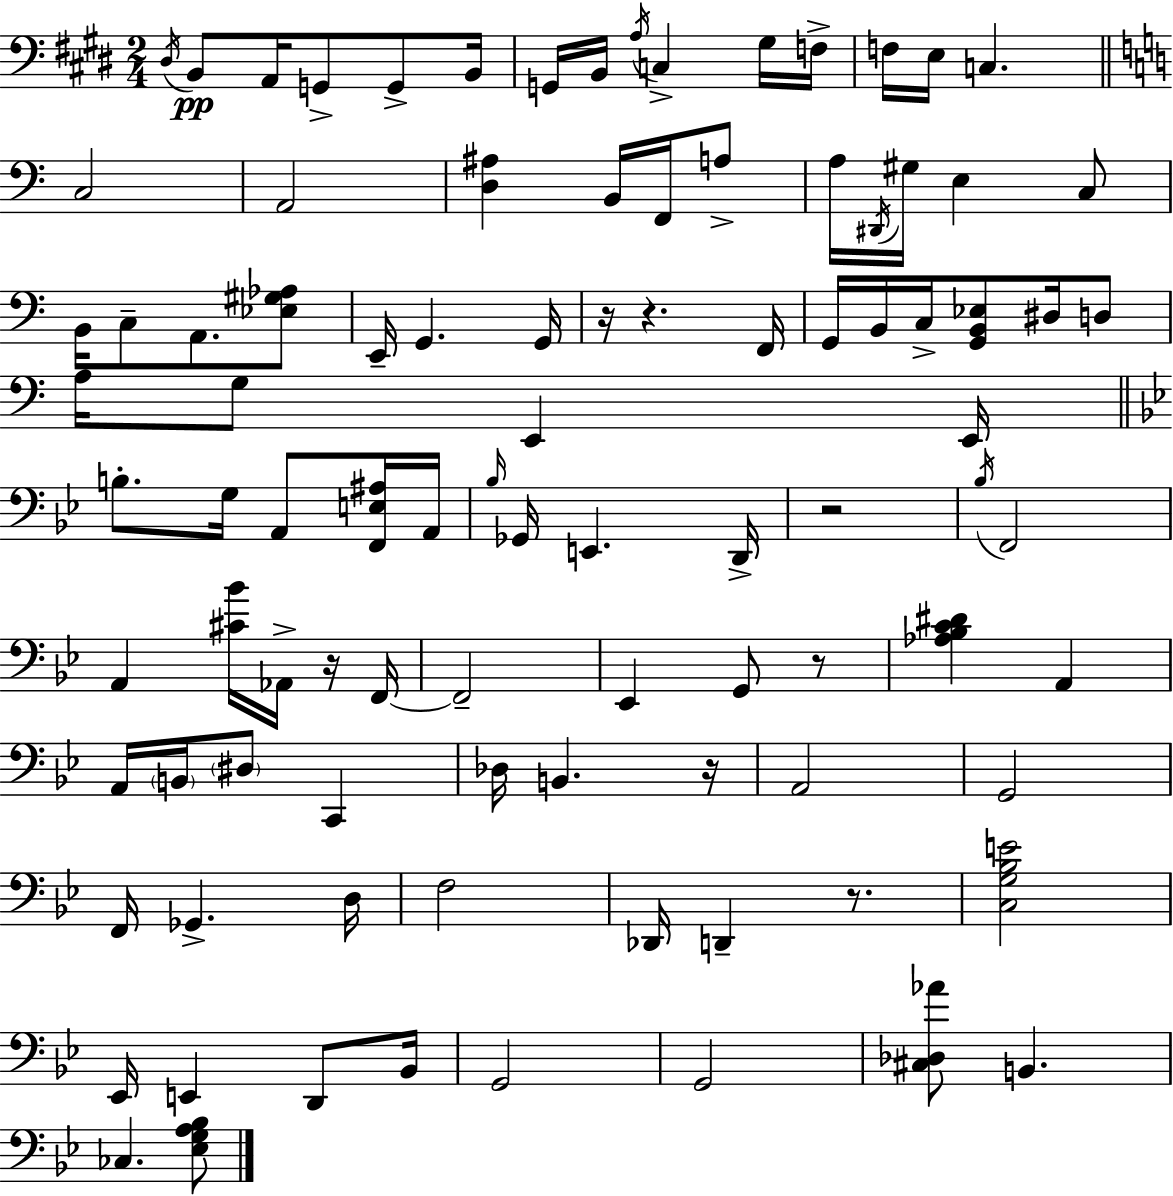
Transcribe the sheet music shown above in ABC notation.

X:1
T:
M:2/4
L:1/8
K:E clef=bass
{/D,/2} !pp!B,, A,,/2 !accent!=G,, !accent!=G,, B,,/2 | =G,,/2 B,,/2 {/A,/2} !accent!=C,2 ^G,/2 !accent!=F,/2 | =F,/2 E,/2 =C,3 ||
K:C clef=bass
C,4 | A,,4 | [D,^A,]2 B,,/2 F,,/2 !accent!=A, | A,/2 {/^D,,/2} ^G,/2 E,2 C, |
B,,/2 !tenuto!C, A,,3/2 [_E,^G,_A,] | !tenuto!E,,/2 G,,3 G,,/2 | z/2 z3 F,,/2 | G,,/2 B,,/2 !accent!C,/2 [G,,B,,_E,] ^D,/2 =D, |
A,/2 G, E,,2 E,,/2 ||
K:Gm clef=bass
.=B,3/2 G,/2 A,, [F,,=E,^A,]/2 =A,,/2 | {B,/2} _G,,/2 =E,,3 !accent!D,,/2 | z4 | {/B,/2} F,,4 |
A,,2 [^CB]/2 !accent!_A,,/2 z/2 F,,/2- | !tenuto!F,,4 | E,,2 G,, z | [_A,B,C^D]2 =A,,2 |
A,,/2 =B,,/2 ^D, C,,2 | _D,/2 =B,,3 z/2 | A,,4 | G,,4 |
F,,/2 !accent!_G,,3 D,/2 | F,4 | _D,,/2 !tenuto!=D,,2 z3/2 | [C,G,B,=E]4 |
E,,/2 =E,,2 D,, B,,/2 | G,,4 | G,,4 | [^C,_D,_A] =B,,3 |
_C,3 [E,G,A,B,] |]